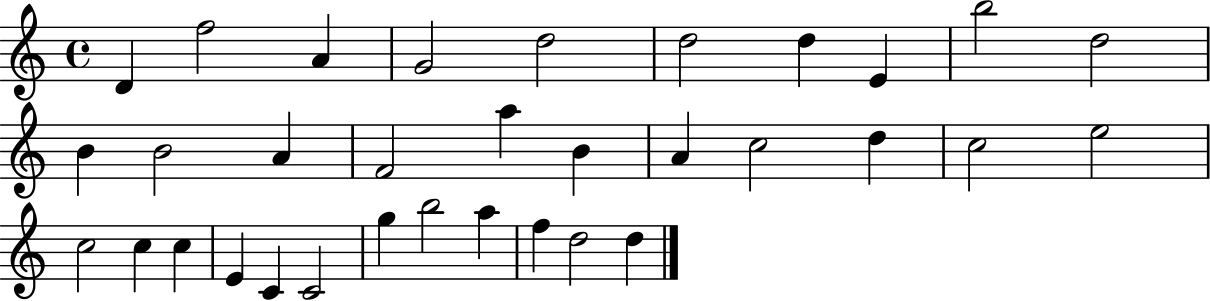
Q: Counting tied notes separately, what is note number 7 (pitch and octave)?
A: D5